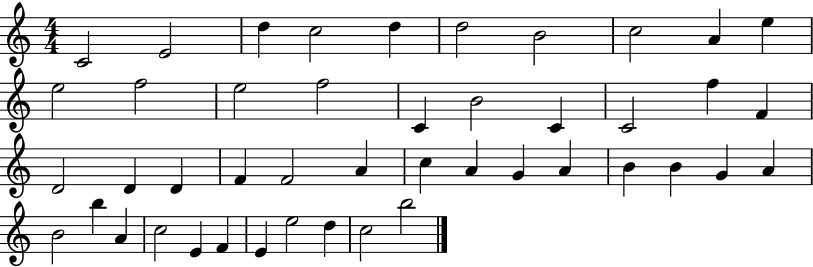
X:1
T:
M:4/4
L:1/8
K:C
C4 E4 | d2 c4 d2 | d4 B4 | c4 A2 e2 |
e4 f4 | e4 f4 | C2 B4 C2 | C4 f2 F2 |
D4 D2 D2 | F2 F4 A2 | c2 A2 G2 A2 | B2 B2 G2 A2 |
B4 b2 A2 | c4 E2 F2 | E2 e4 d2 | c4 b4 |]